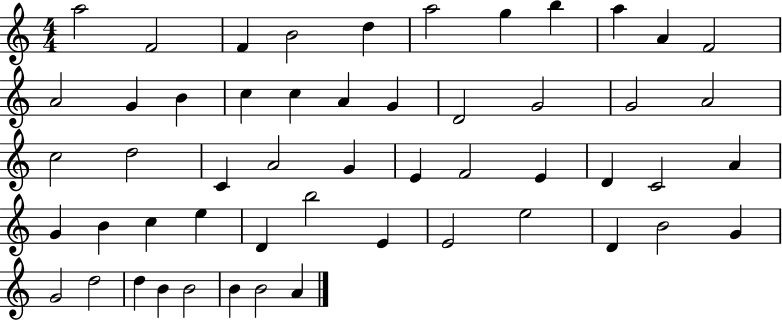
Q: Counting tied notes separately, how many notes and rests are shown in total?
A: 53